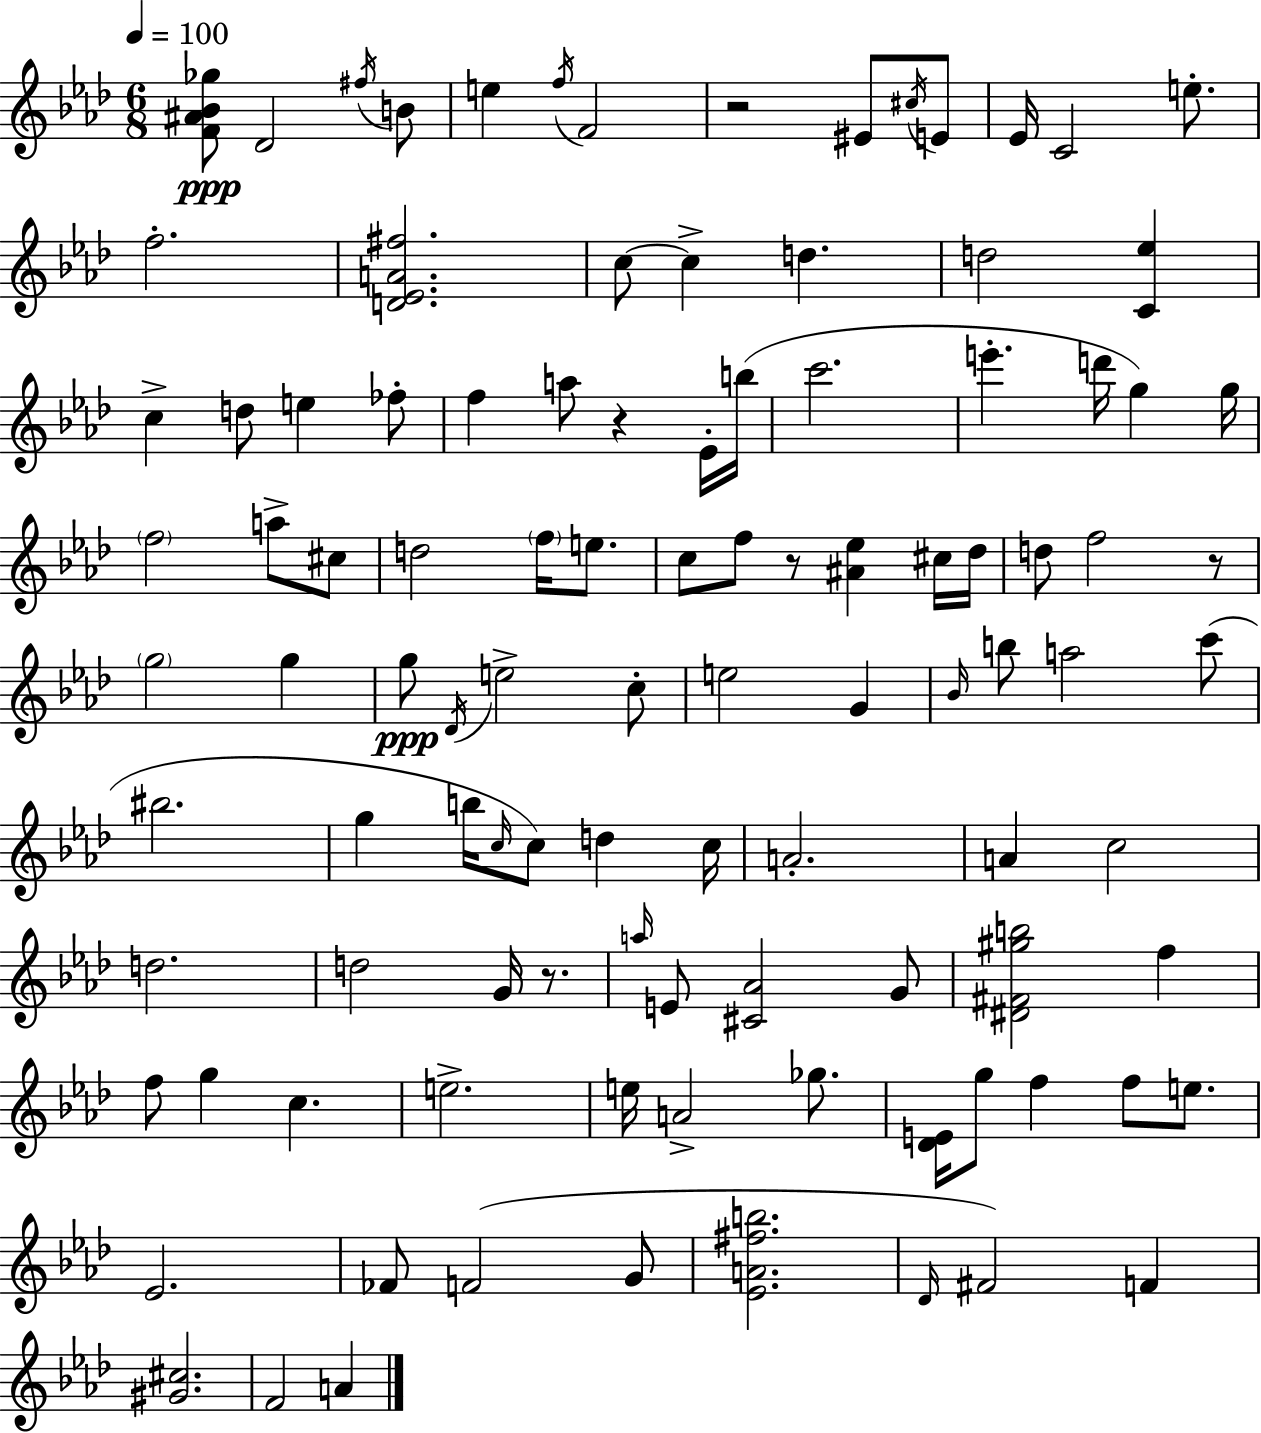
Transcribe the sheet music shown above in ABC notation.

X:1
T:
M:6/8
L:1/8
Q:1/4=100
K:Fm
!ppp![F^AB_g] D4 {/^f/2} =B | =e2 {/f/2} F4 | z4 ^E {/^c/2} =E | E/2 C4 .=e3/2 |
.f6 | [=DE=A^f]6 | c- !accent!c2 =d3 | =d4 [Ce]2 |
!accent!c2 =d =e2 ._f | f2 =a z2 .E/2 (=b/2 | c'6 | .=e'3 =d'/2 g2) g/2 |
f4 !accent!=a ^c | =d4 f/2 =e3/2 | c f z [^Ae]2 ^c/2 d/2 | =d f4 z |
g4 g2 | !ppp!g {/D/2} !accent!=e4 .c | =e4 G2 | {B/2} =b =a4 (c' |
^b6 | g2 =b/2 {c/2} c) =d2 c/2 | .=A6 | =A2 c4 |
=d6 | =d4 G/2 z3/2 | {=a/2} =E [^C_A]4 G | [^D^F^g=b]4 =f2 |
f g2 c3 | !accent!=e6 | =e/2 !accent!=A4 _g3/2 | [D=E]/2 g f2 f =e3/2 |
E6 | _F (=F4 G | [E=A^f=b]6 | {D/2} ^F4) =F2 |
[^G^c]6 | F4 =A2 |]